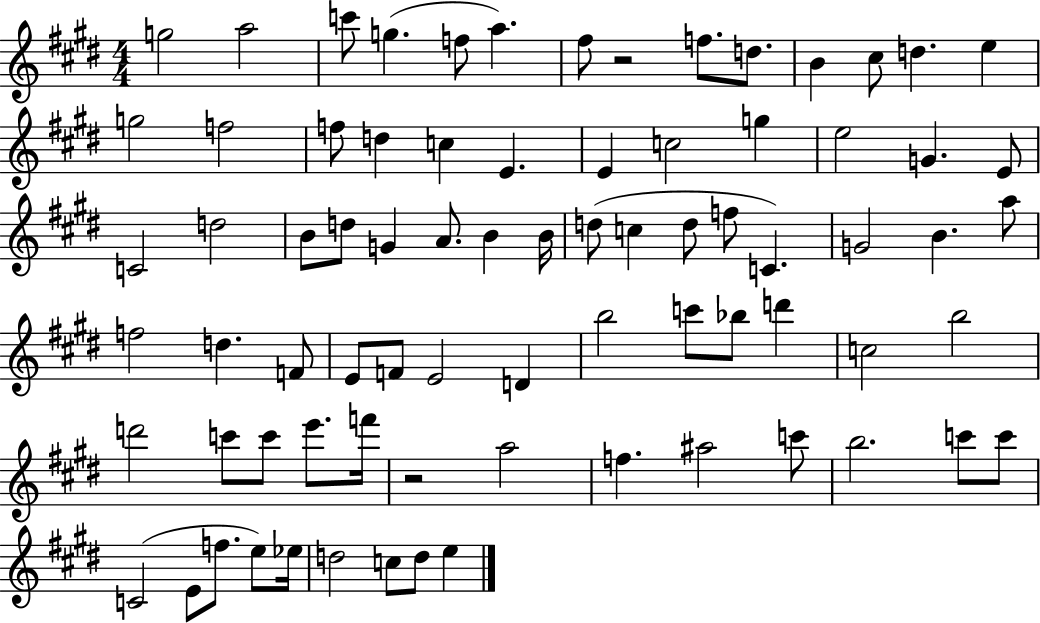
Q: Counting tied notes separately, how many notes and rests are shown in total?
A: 77